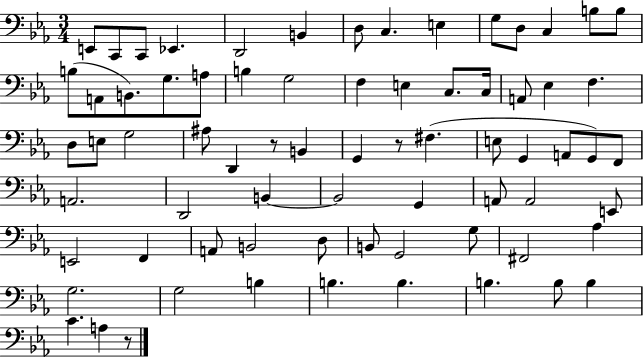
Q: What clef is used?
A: bass